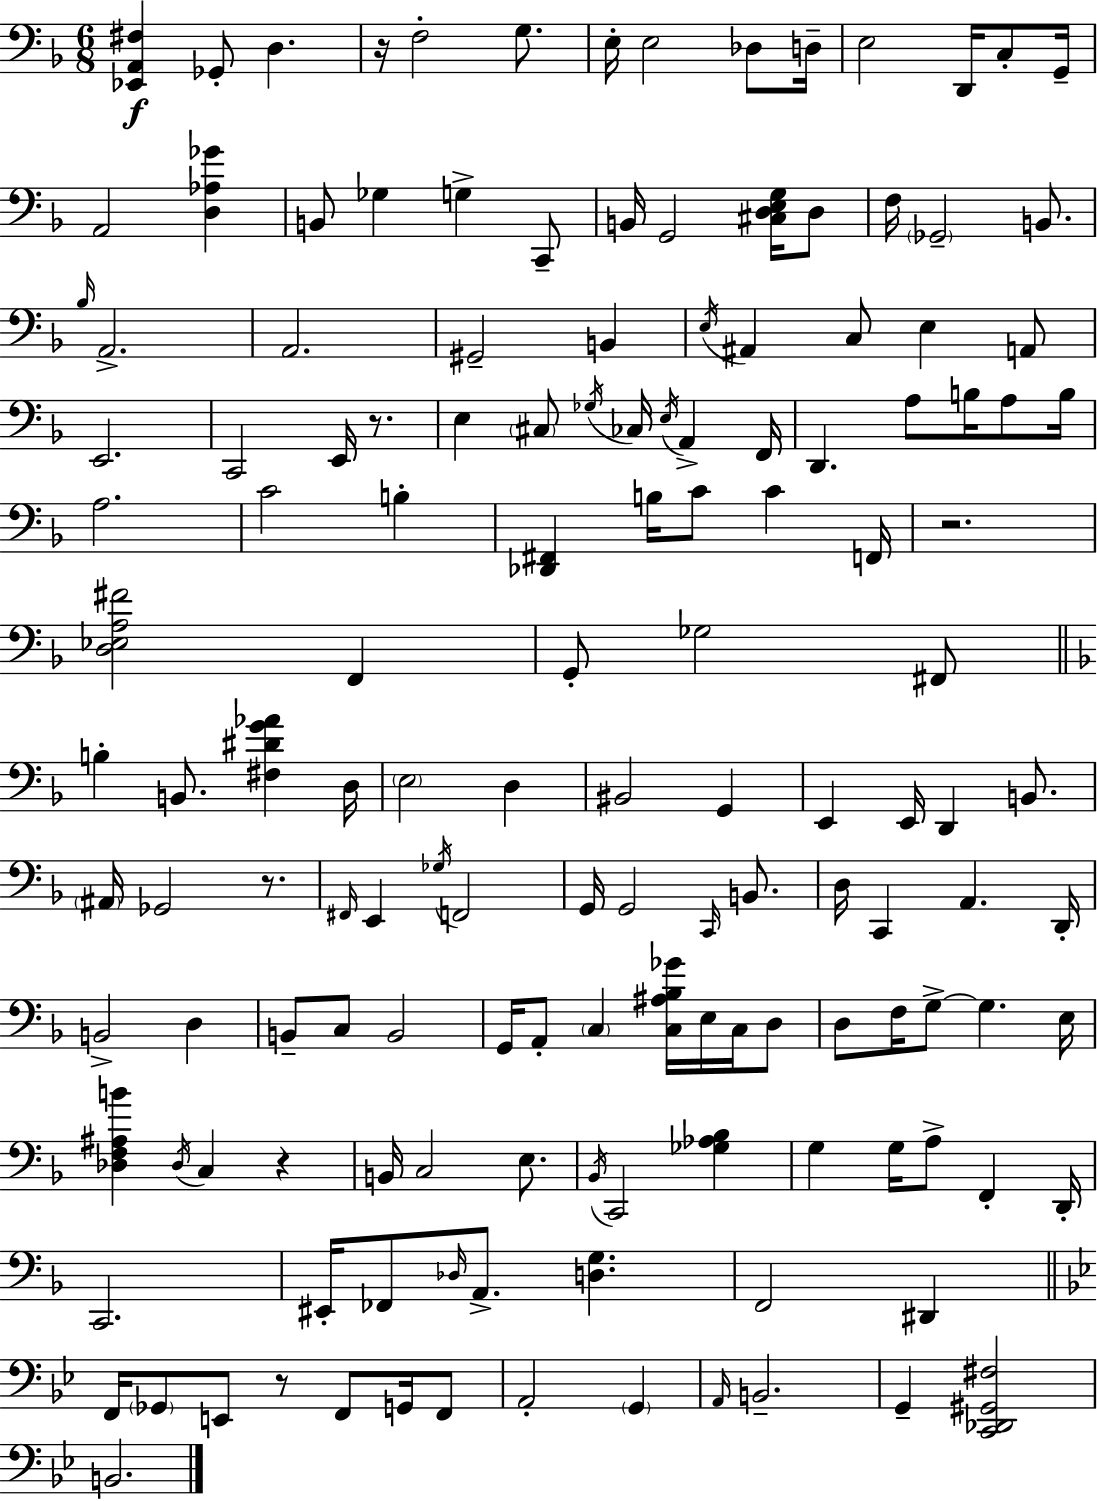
X:1
T:
M:6/8
L:1/8
K:F clef=bass
!f![_E,,A,,^F,]2 ._G,, D,3 | z/2 .F,4 G,3/2 | .E,/2 E,4 _D, !tenuto!=D,/2 | E,4 D,,/2 .C, !tenuto!G,,/2 |
A,,4 [D,_A,_G]2 | =B,, _G,2 !accent!=G,2 !tenuto!C,, | =B,,/2 G,,4 [^C,D,E,G,]/2 D, | F,/2 !tenuto!_G,,4 =B,,3/2 |
{B,/2} !accent!A,,6 | A,,6 | !tenuto!^G,,4 =B,,2 | {/E,/2} ^A,,2 C, E,2 =A,, |
E,,6 | C,,4 E,,/2 z3/2 | E,2 ^C, {/_G,/2} _C,/2 {/E,/2} !accent!A,,2 F,,/2 | D,,3 A, =B,/2 A, =B,/2 |
A,6 | C4 .=B,2 | [_D,,^F,,]2 =B,/2 C C2 =F,,/2 | z6 |
[D,_E,A,^F]4 =F,,2 | .G,, _G,4 ^F,, ||
K:F clef=bass
.=B,2 =B,,3/2 [^F,^DG_A]2 =D,/2 | E,4 D,2 | ^B,,4 G,,2 | E,,2 E,,/2 D,,2 =B,,3/2 |
^A,,/2 _G,,4 z3/2 | {^F,,/2} E,,2 {/_G,/2} =F,,4 | G,,/2 G,,4 {C,,/2} =B,,3/2 | D,/2 C,,2 A,,3 .D,,/2 |
!accent!=B,,4 D,2 | !tenuto!=B,, C, =B,,4 | G,,/2 .A,, C,2 [C,^A,B,_G]/2 E,/2 C,/2 D, | D, F,/2 !accent!G,- G,3 E,/2 |
[_D,F,^A,=B]2 {/_D,/2} C,2 z2 | =B,,/2 C,4 E,3/2 | {/B,,/2} C,,4 [_G,_A,B,]2 | G,2 G,/2 !accent!A, .F,,2 .D,,/2 |
C,,6 | .^E,,/2 _F,, {_D,/2} !accent!A,,3/2 [=D,G,]3 | F,,4 ^D,,2 ||
K:Bb clef=bass
F,,/2 _G,, =E,, z F,, =G,,/2 F,, | .A,,4 G,,2 | {A,,/2} !tenuto!=B,,6 | !tenuto!G,,2 [C,,_D,,^G,,^F,]4 |
=B,,6 |]